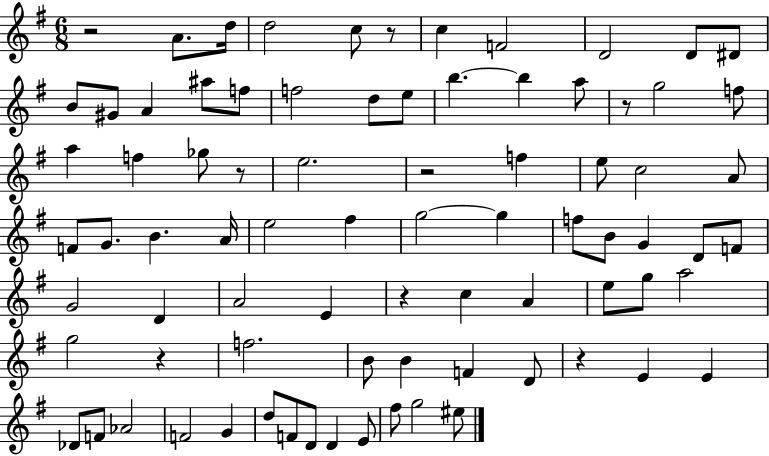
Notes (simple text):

R/h A4/e. D5/s D5/h C5/e R/e C5/q F4/h D4/h D4/e D#4/e B4/e G#4/e A4/q A#5/e F5/e F5/h D5/e E5/e B5/q. B5/q A5/e R/e G5/h F5/e A5/q F5/q Gb5/e R/e E5/h. R/h F5/q E5/e C5/h A4/e F4/e G4/e. B4/q. A4/s E5/h F#5/q G5/h G5/q F5/e B4/e G4/q D4/e F4/e G4/h D4/q A4/h E4/q R/q C5/q A4/q E5/e G5/e A5/h G5/h R/q F5/h. B4/e B4/q F4/q D4/e R/q E4/q E4/q Db4/e F4/e Ab4/h F4/h G4/q D5/e F4/e D4/e D4/q E4/e F#5/e G5/h E#5/e